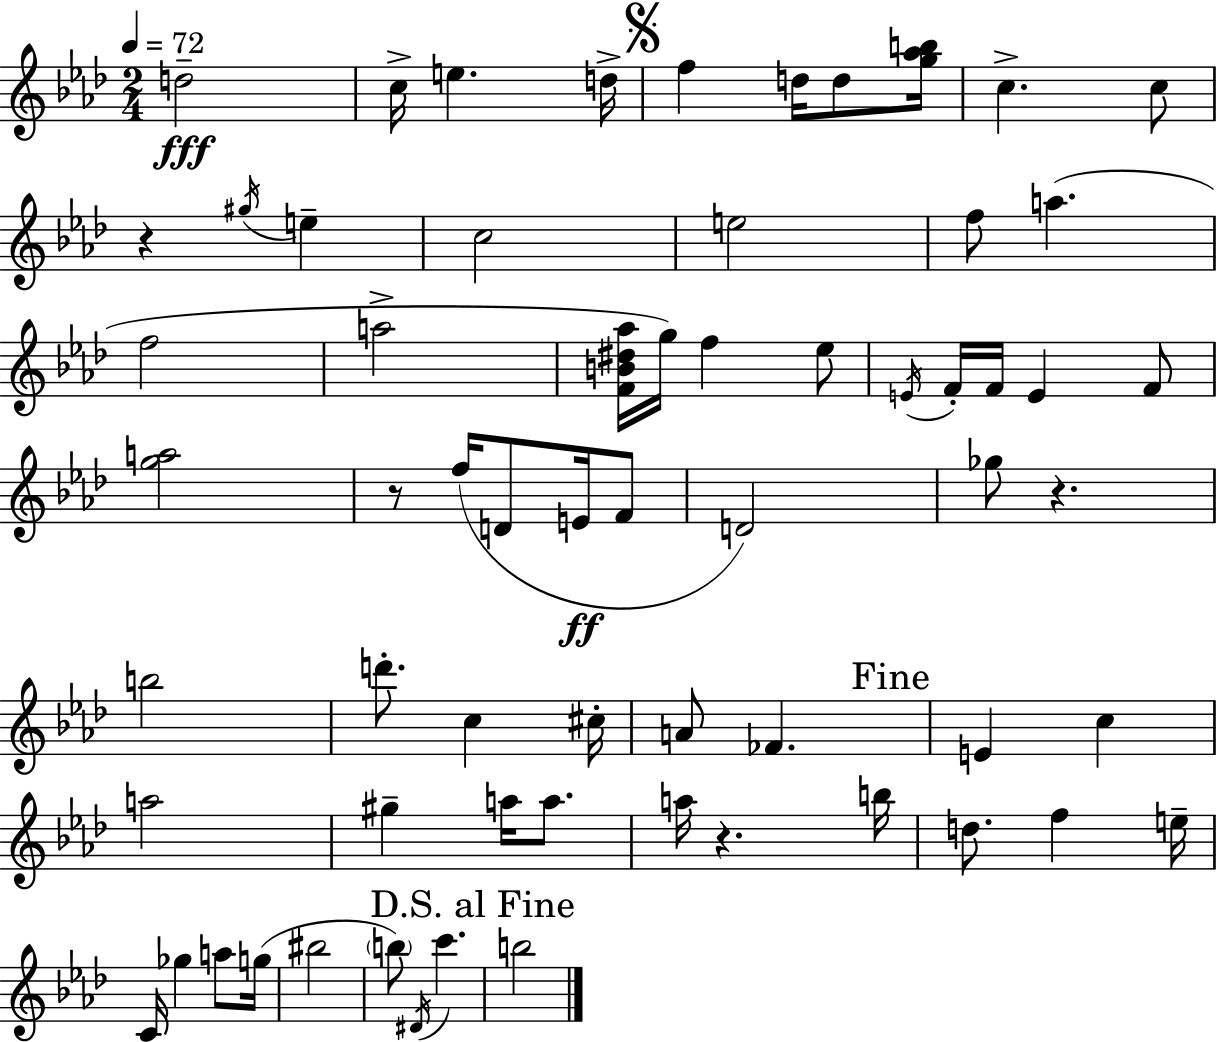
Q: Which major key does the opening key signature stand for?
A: Ab major